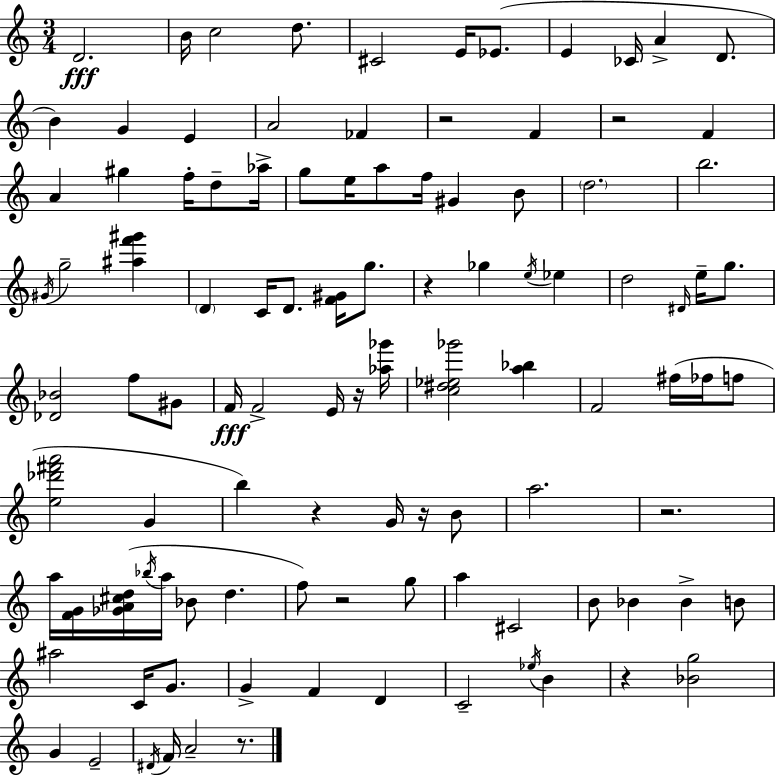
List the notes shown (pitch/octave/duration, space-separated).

D4/h. B4/s C5/h D5/e. C#4/h E4/s Eb4/e. E4/q Cb4/s A4/q D4/e. B4/q G4/q E4/q A4/h Fb4/q R/h F4/q R/h F4/q A4/q G#5/q F5/s D5/e Ab5/s G5/e E5/s A5/e F5/s G#4/q B4/e D5/h. B5/h. {G#4/s} G5/h [A#5,F6,G#6]/q D4/q C4/s D4/e. [F4,G#4]/s G5/e. R/q Gb5/q {E5/s} Eb5/q D5/h {D#4/s} E5/s G5/e. [Db4,Bb4]/h F5/e G#4/e F4/s F4/h E4/s R/s [Ab5,Gb6]/s [C5,D#5,Eb5,Gb6]/h [A5,Bb5]/q F4/h F#5/s Fb5/s F5/e [E5,Db6,F#6,A6]/h G4/q B5/q R/q G4/s R/s B4/e A5/h. R/h. A5/s [F4,G4]/s [Gb4,A4,C#5,D5]/s {Bb5/s} A5/s Bb4/e D5/q. F5/e R/h G5/e A5/q C#4/h B4/e Bb4/q Bb4/q B4/e A#5/h C4/s G4/e. G4/q F4/q D4/q C4/h {Eb5/s} B4/q R/q [Bb4,G5]/h G4/q E4/h {D#4/s} F4/s A4/h R/e.